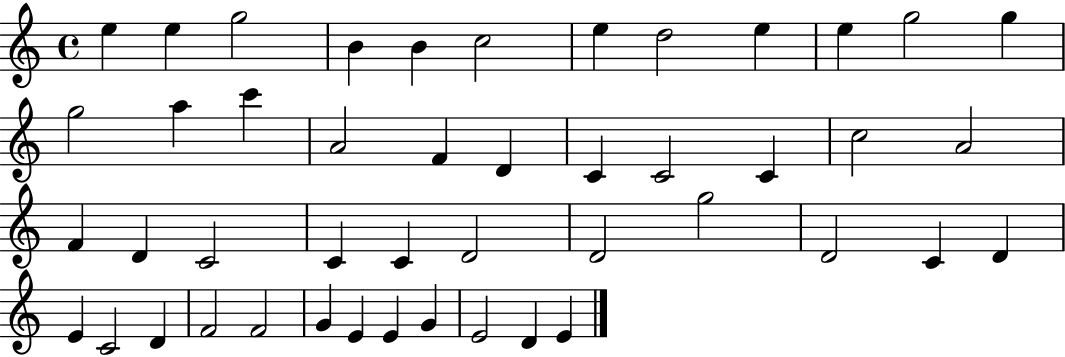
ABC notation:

X:1
T:
M:C
L:1/8
K:C
e2 e2 g4 | B2 B2 c4 | e2 d4 e2 | e2 g4 g2 |
g4 a2 c'2 | A4 F2 D2 | C2 C4 C2 | c4 A4 |
F2 D2 C4 | C2 C2 D4 | D4 g4 | D4 C2 D2 |
E2 C4 D2 | F4 F4 | G2 E2 E2 G2 | E4 D2 E2 |]